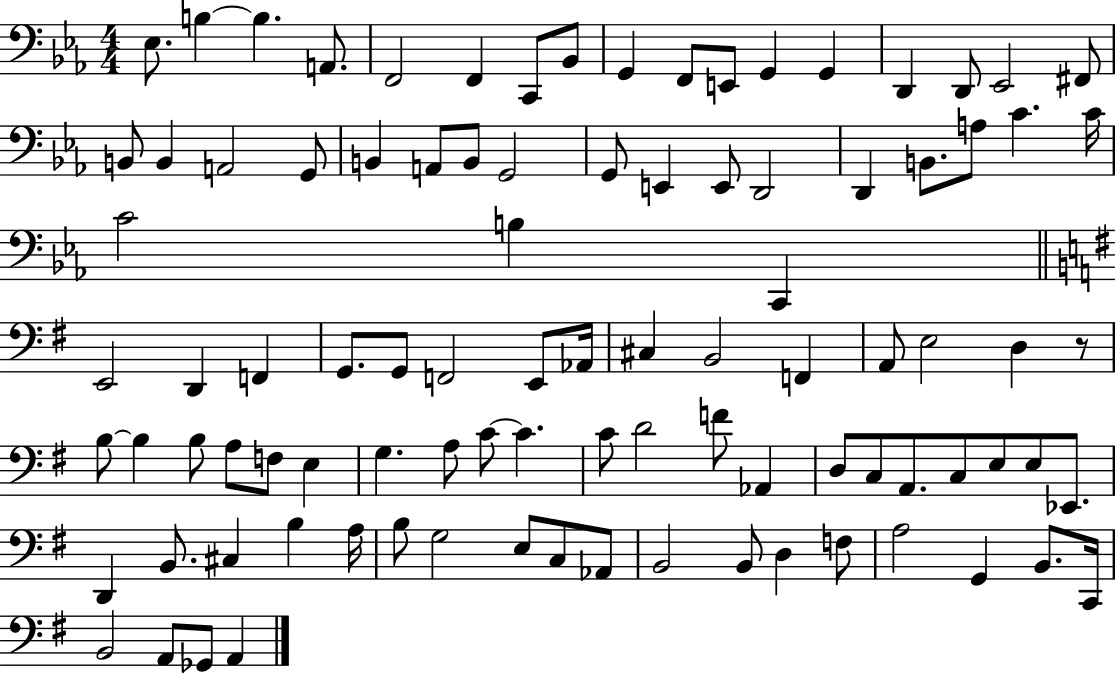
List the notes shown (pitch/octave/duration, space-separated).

Eb3/e. B3/q B3/q. A2/e. F2/h F2/q C2/e Bb2/e G2/q F2/e E2/e G2/q G2/q D2/q D2/e Eb2/h F#2/e B2/e B2/q A2/h G2/e B2/q A2/e B2/e G2/h G2/e E2/q E2/e D2/h D2/q B2/e. A3/e C4/q. C4/s C4/h B3/q C2/q E2/h D2/q F2/q G2/e. G2/e F2/h E2/e Ab2/s C#3/q B2/h F2/q A2/e E3/h D3/q R/e B3/e B3/q B3/e A3/e F3/e E3/q G3/q. A3/e C4/e C4/q. C4/e D4/h F4/e Ab2/q D3/e C3/e A2/e. C3/e E3/e E3/e Eb2/e. D2/q B2/e. C#3/q B3/q A3/s B3/e G3/h E3/e C3/e Ab2/e B2/h B2/e D3/q F3/e A3/h G2/q B2/e. C2/s B2/h A2/e Gb2/e A2/q